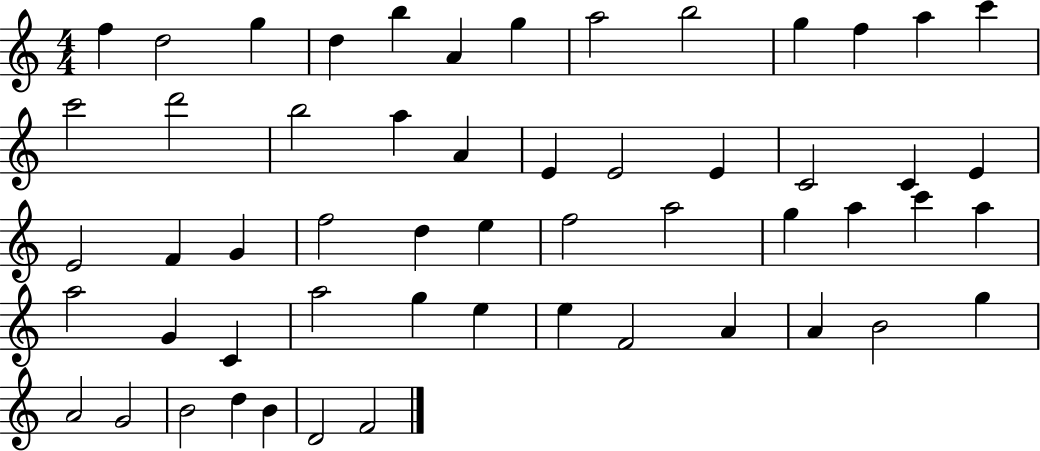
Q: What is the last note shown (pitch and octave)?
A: F4